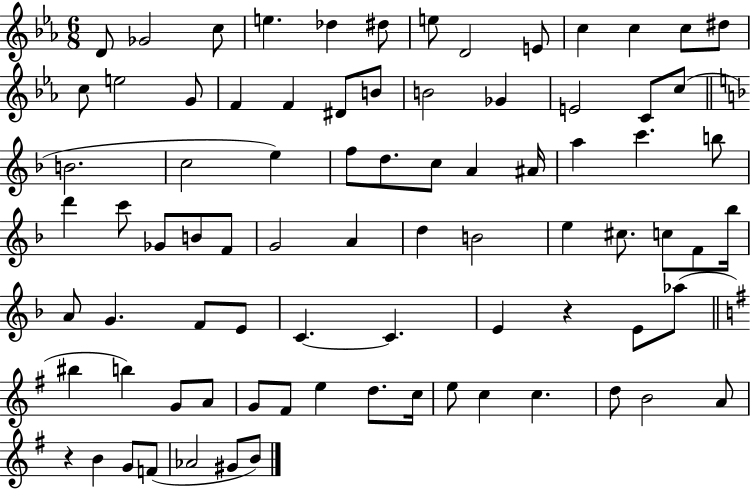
X:1
T:
M:6/8
L:1/8
K:Eb
D _G4 c | =e3 _d2 ^d | =e D4 =E | c2 c2 c ^d |
c =e4 G | F2 F2 ^D =B | =B4 _G2 | =E4 C (c ||
K:F
=B6 | c4 e2) | f d3/2 c A2 ^A/2 | a2 c'3 =b |
d'2 c' _G =B F | G4 A2 | d2 =B4 | e2 ^c3/2 =c F b/2 |
A G3 F E | C3- C3 | E2 z2 E (_a ||
K:G
^b2 =b2) G A | G F e2 d3/2 c/2 | e c2 c3 | d B4 A |
z2 B2 G (=F | _A4 ^G B) |]